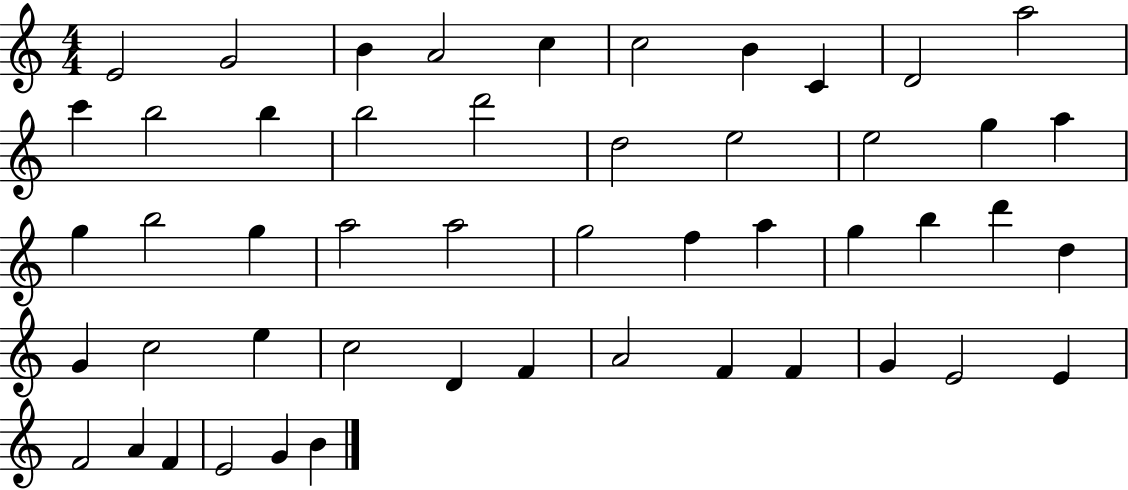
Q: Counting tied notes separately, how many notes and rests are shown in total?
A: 50